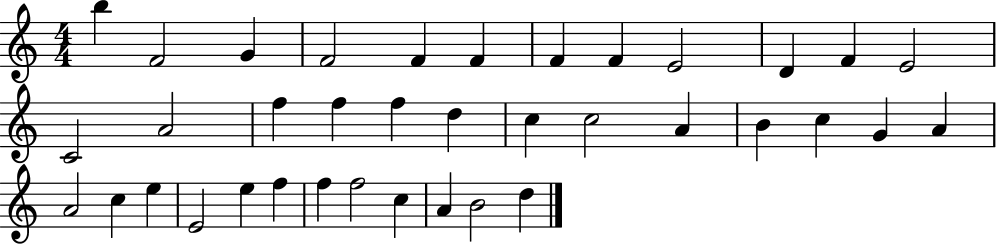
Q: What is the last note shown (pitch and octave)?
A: D5